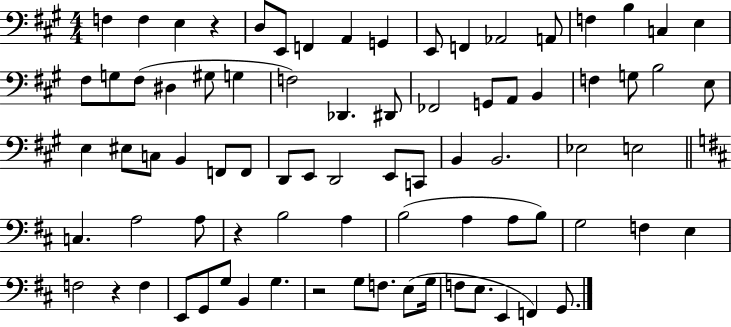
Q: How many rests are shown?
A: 4